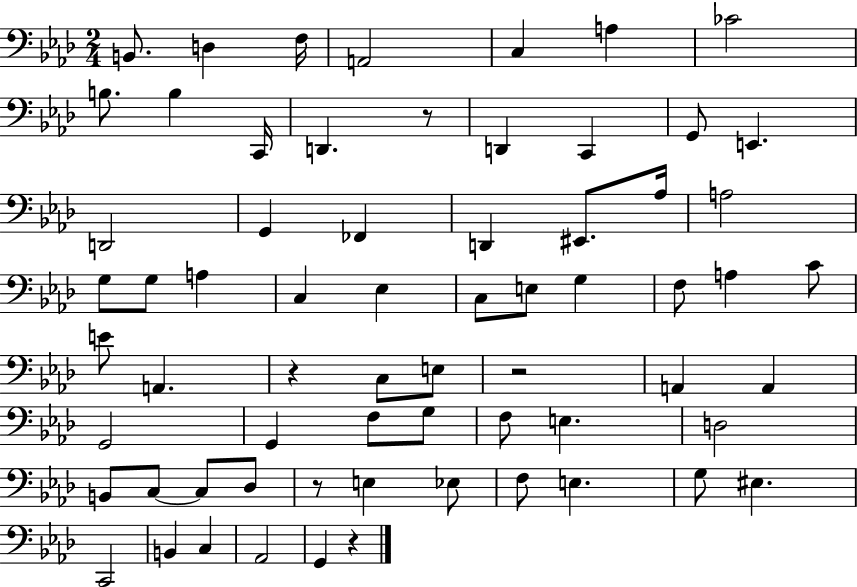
{
  \clef bass
  \numericTimeSignature
  \time 2/4
  \key aes \major
  b,8. d4 f16 | a,2 | c4 a4 | ces'2 | \break b8. b4 c,16 | d,4. r8 | d,4 c,4 | g,8 e,4. | \break d,2 | g,4 fes,4 | d,4 eis,8. aes16 | a2 | \break g8 g8 a4 | c4 ees4 | c8 e8 g4 | f8 a4 c'8 | \break e'8 a,4. | r4 c8 e8 | r2 | a,4 a,4 | \break g,2 | g,4 f8 g8 | f8 e4. | d2 | \break b,8 c8~ c8 des8 | r8 e4 ees8 | f8 e4. | g8 eis4. | \break c,2 | b,4 c4 | aes,2 | g,4 r4 | \break \bar "|."
}